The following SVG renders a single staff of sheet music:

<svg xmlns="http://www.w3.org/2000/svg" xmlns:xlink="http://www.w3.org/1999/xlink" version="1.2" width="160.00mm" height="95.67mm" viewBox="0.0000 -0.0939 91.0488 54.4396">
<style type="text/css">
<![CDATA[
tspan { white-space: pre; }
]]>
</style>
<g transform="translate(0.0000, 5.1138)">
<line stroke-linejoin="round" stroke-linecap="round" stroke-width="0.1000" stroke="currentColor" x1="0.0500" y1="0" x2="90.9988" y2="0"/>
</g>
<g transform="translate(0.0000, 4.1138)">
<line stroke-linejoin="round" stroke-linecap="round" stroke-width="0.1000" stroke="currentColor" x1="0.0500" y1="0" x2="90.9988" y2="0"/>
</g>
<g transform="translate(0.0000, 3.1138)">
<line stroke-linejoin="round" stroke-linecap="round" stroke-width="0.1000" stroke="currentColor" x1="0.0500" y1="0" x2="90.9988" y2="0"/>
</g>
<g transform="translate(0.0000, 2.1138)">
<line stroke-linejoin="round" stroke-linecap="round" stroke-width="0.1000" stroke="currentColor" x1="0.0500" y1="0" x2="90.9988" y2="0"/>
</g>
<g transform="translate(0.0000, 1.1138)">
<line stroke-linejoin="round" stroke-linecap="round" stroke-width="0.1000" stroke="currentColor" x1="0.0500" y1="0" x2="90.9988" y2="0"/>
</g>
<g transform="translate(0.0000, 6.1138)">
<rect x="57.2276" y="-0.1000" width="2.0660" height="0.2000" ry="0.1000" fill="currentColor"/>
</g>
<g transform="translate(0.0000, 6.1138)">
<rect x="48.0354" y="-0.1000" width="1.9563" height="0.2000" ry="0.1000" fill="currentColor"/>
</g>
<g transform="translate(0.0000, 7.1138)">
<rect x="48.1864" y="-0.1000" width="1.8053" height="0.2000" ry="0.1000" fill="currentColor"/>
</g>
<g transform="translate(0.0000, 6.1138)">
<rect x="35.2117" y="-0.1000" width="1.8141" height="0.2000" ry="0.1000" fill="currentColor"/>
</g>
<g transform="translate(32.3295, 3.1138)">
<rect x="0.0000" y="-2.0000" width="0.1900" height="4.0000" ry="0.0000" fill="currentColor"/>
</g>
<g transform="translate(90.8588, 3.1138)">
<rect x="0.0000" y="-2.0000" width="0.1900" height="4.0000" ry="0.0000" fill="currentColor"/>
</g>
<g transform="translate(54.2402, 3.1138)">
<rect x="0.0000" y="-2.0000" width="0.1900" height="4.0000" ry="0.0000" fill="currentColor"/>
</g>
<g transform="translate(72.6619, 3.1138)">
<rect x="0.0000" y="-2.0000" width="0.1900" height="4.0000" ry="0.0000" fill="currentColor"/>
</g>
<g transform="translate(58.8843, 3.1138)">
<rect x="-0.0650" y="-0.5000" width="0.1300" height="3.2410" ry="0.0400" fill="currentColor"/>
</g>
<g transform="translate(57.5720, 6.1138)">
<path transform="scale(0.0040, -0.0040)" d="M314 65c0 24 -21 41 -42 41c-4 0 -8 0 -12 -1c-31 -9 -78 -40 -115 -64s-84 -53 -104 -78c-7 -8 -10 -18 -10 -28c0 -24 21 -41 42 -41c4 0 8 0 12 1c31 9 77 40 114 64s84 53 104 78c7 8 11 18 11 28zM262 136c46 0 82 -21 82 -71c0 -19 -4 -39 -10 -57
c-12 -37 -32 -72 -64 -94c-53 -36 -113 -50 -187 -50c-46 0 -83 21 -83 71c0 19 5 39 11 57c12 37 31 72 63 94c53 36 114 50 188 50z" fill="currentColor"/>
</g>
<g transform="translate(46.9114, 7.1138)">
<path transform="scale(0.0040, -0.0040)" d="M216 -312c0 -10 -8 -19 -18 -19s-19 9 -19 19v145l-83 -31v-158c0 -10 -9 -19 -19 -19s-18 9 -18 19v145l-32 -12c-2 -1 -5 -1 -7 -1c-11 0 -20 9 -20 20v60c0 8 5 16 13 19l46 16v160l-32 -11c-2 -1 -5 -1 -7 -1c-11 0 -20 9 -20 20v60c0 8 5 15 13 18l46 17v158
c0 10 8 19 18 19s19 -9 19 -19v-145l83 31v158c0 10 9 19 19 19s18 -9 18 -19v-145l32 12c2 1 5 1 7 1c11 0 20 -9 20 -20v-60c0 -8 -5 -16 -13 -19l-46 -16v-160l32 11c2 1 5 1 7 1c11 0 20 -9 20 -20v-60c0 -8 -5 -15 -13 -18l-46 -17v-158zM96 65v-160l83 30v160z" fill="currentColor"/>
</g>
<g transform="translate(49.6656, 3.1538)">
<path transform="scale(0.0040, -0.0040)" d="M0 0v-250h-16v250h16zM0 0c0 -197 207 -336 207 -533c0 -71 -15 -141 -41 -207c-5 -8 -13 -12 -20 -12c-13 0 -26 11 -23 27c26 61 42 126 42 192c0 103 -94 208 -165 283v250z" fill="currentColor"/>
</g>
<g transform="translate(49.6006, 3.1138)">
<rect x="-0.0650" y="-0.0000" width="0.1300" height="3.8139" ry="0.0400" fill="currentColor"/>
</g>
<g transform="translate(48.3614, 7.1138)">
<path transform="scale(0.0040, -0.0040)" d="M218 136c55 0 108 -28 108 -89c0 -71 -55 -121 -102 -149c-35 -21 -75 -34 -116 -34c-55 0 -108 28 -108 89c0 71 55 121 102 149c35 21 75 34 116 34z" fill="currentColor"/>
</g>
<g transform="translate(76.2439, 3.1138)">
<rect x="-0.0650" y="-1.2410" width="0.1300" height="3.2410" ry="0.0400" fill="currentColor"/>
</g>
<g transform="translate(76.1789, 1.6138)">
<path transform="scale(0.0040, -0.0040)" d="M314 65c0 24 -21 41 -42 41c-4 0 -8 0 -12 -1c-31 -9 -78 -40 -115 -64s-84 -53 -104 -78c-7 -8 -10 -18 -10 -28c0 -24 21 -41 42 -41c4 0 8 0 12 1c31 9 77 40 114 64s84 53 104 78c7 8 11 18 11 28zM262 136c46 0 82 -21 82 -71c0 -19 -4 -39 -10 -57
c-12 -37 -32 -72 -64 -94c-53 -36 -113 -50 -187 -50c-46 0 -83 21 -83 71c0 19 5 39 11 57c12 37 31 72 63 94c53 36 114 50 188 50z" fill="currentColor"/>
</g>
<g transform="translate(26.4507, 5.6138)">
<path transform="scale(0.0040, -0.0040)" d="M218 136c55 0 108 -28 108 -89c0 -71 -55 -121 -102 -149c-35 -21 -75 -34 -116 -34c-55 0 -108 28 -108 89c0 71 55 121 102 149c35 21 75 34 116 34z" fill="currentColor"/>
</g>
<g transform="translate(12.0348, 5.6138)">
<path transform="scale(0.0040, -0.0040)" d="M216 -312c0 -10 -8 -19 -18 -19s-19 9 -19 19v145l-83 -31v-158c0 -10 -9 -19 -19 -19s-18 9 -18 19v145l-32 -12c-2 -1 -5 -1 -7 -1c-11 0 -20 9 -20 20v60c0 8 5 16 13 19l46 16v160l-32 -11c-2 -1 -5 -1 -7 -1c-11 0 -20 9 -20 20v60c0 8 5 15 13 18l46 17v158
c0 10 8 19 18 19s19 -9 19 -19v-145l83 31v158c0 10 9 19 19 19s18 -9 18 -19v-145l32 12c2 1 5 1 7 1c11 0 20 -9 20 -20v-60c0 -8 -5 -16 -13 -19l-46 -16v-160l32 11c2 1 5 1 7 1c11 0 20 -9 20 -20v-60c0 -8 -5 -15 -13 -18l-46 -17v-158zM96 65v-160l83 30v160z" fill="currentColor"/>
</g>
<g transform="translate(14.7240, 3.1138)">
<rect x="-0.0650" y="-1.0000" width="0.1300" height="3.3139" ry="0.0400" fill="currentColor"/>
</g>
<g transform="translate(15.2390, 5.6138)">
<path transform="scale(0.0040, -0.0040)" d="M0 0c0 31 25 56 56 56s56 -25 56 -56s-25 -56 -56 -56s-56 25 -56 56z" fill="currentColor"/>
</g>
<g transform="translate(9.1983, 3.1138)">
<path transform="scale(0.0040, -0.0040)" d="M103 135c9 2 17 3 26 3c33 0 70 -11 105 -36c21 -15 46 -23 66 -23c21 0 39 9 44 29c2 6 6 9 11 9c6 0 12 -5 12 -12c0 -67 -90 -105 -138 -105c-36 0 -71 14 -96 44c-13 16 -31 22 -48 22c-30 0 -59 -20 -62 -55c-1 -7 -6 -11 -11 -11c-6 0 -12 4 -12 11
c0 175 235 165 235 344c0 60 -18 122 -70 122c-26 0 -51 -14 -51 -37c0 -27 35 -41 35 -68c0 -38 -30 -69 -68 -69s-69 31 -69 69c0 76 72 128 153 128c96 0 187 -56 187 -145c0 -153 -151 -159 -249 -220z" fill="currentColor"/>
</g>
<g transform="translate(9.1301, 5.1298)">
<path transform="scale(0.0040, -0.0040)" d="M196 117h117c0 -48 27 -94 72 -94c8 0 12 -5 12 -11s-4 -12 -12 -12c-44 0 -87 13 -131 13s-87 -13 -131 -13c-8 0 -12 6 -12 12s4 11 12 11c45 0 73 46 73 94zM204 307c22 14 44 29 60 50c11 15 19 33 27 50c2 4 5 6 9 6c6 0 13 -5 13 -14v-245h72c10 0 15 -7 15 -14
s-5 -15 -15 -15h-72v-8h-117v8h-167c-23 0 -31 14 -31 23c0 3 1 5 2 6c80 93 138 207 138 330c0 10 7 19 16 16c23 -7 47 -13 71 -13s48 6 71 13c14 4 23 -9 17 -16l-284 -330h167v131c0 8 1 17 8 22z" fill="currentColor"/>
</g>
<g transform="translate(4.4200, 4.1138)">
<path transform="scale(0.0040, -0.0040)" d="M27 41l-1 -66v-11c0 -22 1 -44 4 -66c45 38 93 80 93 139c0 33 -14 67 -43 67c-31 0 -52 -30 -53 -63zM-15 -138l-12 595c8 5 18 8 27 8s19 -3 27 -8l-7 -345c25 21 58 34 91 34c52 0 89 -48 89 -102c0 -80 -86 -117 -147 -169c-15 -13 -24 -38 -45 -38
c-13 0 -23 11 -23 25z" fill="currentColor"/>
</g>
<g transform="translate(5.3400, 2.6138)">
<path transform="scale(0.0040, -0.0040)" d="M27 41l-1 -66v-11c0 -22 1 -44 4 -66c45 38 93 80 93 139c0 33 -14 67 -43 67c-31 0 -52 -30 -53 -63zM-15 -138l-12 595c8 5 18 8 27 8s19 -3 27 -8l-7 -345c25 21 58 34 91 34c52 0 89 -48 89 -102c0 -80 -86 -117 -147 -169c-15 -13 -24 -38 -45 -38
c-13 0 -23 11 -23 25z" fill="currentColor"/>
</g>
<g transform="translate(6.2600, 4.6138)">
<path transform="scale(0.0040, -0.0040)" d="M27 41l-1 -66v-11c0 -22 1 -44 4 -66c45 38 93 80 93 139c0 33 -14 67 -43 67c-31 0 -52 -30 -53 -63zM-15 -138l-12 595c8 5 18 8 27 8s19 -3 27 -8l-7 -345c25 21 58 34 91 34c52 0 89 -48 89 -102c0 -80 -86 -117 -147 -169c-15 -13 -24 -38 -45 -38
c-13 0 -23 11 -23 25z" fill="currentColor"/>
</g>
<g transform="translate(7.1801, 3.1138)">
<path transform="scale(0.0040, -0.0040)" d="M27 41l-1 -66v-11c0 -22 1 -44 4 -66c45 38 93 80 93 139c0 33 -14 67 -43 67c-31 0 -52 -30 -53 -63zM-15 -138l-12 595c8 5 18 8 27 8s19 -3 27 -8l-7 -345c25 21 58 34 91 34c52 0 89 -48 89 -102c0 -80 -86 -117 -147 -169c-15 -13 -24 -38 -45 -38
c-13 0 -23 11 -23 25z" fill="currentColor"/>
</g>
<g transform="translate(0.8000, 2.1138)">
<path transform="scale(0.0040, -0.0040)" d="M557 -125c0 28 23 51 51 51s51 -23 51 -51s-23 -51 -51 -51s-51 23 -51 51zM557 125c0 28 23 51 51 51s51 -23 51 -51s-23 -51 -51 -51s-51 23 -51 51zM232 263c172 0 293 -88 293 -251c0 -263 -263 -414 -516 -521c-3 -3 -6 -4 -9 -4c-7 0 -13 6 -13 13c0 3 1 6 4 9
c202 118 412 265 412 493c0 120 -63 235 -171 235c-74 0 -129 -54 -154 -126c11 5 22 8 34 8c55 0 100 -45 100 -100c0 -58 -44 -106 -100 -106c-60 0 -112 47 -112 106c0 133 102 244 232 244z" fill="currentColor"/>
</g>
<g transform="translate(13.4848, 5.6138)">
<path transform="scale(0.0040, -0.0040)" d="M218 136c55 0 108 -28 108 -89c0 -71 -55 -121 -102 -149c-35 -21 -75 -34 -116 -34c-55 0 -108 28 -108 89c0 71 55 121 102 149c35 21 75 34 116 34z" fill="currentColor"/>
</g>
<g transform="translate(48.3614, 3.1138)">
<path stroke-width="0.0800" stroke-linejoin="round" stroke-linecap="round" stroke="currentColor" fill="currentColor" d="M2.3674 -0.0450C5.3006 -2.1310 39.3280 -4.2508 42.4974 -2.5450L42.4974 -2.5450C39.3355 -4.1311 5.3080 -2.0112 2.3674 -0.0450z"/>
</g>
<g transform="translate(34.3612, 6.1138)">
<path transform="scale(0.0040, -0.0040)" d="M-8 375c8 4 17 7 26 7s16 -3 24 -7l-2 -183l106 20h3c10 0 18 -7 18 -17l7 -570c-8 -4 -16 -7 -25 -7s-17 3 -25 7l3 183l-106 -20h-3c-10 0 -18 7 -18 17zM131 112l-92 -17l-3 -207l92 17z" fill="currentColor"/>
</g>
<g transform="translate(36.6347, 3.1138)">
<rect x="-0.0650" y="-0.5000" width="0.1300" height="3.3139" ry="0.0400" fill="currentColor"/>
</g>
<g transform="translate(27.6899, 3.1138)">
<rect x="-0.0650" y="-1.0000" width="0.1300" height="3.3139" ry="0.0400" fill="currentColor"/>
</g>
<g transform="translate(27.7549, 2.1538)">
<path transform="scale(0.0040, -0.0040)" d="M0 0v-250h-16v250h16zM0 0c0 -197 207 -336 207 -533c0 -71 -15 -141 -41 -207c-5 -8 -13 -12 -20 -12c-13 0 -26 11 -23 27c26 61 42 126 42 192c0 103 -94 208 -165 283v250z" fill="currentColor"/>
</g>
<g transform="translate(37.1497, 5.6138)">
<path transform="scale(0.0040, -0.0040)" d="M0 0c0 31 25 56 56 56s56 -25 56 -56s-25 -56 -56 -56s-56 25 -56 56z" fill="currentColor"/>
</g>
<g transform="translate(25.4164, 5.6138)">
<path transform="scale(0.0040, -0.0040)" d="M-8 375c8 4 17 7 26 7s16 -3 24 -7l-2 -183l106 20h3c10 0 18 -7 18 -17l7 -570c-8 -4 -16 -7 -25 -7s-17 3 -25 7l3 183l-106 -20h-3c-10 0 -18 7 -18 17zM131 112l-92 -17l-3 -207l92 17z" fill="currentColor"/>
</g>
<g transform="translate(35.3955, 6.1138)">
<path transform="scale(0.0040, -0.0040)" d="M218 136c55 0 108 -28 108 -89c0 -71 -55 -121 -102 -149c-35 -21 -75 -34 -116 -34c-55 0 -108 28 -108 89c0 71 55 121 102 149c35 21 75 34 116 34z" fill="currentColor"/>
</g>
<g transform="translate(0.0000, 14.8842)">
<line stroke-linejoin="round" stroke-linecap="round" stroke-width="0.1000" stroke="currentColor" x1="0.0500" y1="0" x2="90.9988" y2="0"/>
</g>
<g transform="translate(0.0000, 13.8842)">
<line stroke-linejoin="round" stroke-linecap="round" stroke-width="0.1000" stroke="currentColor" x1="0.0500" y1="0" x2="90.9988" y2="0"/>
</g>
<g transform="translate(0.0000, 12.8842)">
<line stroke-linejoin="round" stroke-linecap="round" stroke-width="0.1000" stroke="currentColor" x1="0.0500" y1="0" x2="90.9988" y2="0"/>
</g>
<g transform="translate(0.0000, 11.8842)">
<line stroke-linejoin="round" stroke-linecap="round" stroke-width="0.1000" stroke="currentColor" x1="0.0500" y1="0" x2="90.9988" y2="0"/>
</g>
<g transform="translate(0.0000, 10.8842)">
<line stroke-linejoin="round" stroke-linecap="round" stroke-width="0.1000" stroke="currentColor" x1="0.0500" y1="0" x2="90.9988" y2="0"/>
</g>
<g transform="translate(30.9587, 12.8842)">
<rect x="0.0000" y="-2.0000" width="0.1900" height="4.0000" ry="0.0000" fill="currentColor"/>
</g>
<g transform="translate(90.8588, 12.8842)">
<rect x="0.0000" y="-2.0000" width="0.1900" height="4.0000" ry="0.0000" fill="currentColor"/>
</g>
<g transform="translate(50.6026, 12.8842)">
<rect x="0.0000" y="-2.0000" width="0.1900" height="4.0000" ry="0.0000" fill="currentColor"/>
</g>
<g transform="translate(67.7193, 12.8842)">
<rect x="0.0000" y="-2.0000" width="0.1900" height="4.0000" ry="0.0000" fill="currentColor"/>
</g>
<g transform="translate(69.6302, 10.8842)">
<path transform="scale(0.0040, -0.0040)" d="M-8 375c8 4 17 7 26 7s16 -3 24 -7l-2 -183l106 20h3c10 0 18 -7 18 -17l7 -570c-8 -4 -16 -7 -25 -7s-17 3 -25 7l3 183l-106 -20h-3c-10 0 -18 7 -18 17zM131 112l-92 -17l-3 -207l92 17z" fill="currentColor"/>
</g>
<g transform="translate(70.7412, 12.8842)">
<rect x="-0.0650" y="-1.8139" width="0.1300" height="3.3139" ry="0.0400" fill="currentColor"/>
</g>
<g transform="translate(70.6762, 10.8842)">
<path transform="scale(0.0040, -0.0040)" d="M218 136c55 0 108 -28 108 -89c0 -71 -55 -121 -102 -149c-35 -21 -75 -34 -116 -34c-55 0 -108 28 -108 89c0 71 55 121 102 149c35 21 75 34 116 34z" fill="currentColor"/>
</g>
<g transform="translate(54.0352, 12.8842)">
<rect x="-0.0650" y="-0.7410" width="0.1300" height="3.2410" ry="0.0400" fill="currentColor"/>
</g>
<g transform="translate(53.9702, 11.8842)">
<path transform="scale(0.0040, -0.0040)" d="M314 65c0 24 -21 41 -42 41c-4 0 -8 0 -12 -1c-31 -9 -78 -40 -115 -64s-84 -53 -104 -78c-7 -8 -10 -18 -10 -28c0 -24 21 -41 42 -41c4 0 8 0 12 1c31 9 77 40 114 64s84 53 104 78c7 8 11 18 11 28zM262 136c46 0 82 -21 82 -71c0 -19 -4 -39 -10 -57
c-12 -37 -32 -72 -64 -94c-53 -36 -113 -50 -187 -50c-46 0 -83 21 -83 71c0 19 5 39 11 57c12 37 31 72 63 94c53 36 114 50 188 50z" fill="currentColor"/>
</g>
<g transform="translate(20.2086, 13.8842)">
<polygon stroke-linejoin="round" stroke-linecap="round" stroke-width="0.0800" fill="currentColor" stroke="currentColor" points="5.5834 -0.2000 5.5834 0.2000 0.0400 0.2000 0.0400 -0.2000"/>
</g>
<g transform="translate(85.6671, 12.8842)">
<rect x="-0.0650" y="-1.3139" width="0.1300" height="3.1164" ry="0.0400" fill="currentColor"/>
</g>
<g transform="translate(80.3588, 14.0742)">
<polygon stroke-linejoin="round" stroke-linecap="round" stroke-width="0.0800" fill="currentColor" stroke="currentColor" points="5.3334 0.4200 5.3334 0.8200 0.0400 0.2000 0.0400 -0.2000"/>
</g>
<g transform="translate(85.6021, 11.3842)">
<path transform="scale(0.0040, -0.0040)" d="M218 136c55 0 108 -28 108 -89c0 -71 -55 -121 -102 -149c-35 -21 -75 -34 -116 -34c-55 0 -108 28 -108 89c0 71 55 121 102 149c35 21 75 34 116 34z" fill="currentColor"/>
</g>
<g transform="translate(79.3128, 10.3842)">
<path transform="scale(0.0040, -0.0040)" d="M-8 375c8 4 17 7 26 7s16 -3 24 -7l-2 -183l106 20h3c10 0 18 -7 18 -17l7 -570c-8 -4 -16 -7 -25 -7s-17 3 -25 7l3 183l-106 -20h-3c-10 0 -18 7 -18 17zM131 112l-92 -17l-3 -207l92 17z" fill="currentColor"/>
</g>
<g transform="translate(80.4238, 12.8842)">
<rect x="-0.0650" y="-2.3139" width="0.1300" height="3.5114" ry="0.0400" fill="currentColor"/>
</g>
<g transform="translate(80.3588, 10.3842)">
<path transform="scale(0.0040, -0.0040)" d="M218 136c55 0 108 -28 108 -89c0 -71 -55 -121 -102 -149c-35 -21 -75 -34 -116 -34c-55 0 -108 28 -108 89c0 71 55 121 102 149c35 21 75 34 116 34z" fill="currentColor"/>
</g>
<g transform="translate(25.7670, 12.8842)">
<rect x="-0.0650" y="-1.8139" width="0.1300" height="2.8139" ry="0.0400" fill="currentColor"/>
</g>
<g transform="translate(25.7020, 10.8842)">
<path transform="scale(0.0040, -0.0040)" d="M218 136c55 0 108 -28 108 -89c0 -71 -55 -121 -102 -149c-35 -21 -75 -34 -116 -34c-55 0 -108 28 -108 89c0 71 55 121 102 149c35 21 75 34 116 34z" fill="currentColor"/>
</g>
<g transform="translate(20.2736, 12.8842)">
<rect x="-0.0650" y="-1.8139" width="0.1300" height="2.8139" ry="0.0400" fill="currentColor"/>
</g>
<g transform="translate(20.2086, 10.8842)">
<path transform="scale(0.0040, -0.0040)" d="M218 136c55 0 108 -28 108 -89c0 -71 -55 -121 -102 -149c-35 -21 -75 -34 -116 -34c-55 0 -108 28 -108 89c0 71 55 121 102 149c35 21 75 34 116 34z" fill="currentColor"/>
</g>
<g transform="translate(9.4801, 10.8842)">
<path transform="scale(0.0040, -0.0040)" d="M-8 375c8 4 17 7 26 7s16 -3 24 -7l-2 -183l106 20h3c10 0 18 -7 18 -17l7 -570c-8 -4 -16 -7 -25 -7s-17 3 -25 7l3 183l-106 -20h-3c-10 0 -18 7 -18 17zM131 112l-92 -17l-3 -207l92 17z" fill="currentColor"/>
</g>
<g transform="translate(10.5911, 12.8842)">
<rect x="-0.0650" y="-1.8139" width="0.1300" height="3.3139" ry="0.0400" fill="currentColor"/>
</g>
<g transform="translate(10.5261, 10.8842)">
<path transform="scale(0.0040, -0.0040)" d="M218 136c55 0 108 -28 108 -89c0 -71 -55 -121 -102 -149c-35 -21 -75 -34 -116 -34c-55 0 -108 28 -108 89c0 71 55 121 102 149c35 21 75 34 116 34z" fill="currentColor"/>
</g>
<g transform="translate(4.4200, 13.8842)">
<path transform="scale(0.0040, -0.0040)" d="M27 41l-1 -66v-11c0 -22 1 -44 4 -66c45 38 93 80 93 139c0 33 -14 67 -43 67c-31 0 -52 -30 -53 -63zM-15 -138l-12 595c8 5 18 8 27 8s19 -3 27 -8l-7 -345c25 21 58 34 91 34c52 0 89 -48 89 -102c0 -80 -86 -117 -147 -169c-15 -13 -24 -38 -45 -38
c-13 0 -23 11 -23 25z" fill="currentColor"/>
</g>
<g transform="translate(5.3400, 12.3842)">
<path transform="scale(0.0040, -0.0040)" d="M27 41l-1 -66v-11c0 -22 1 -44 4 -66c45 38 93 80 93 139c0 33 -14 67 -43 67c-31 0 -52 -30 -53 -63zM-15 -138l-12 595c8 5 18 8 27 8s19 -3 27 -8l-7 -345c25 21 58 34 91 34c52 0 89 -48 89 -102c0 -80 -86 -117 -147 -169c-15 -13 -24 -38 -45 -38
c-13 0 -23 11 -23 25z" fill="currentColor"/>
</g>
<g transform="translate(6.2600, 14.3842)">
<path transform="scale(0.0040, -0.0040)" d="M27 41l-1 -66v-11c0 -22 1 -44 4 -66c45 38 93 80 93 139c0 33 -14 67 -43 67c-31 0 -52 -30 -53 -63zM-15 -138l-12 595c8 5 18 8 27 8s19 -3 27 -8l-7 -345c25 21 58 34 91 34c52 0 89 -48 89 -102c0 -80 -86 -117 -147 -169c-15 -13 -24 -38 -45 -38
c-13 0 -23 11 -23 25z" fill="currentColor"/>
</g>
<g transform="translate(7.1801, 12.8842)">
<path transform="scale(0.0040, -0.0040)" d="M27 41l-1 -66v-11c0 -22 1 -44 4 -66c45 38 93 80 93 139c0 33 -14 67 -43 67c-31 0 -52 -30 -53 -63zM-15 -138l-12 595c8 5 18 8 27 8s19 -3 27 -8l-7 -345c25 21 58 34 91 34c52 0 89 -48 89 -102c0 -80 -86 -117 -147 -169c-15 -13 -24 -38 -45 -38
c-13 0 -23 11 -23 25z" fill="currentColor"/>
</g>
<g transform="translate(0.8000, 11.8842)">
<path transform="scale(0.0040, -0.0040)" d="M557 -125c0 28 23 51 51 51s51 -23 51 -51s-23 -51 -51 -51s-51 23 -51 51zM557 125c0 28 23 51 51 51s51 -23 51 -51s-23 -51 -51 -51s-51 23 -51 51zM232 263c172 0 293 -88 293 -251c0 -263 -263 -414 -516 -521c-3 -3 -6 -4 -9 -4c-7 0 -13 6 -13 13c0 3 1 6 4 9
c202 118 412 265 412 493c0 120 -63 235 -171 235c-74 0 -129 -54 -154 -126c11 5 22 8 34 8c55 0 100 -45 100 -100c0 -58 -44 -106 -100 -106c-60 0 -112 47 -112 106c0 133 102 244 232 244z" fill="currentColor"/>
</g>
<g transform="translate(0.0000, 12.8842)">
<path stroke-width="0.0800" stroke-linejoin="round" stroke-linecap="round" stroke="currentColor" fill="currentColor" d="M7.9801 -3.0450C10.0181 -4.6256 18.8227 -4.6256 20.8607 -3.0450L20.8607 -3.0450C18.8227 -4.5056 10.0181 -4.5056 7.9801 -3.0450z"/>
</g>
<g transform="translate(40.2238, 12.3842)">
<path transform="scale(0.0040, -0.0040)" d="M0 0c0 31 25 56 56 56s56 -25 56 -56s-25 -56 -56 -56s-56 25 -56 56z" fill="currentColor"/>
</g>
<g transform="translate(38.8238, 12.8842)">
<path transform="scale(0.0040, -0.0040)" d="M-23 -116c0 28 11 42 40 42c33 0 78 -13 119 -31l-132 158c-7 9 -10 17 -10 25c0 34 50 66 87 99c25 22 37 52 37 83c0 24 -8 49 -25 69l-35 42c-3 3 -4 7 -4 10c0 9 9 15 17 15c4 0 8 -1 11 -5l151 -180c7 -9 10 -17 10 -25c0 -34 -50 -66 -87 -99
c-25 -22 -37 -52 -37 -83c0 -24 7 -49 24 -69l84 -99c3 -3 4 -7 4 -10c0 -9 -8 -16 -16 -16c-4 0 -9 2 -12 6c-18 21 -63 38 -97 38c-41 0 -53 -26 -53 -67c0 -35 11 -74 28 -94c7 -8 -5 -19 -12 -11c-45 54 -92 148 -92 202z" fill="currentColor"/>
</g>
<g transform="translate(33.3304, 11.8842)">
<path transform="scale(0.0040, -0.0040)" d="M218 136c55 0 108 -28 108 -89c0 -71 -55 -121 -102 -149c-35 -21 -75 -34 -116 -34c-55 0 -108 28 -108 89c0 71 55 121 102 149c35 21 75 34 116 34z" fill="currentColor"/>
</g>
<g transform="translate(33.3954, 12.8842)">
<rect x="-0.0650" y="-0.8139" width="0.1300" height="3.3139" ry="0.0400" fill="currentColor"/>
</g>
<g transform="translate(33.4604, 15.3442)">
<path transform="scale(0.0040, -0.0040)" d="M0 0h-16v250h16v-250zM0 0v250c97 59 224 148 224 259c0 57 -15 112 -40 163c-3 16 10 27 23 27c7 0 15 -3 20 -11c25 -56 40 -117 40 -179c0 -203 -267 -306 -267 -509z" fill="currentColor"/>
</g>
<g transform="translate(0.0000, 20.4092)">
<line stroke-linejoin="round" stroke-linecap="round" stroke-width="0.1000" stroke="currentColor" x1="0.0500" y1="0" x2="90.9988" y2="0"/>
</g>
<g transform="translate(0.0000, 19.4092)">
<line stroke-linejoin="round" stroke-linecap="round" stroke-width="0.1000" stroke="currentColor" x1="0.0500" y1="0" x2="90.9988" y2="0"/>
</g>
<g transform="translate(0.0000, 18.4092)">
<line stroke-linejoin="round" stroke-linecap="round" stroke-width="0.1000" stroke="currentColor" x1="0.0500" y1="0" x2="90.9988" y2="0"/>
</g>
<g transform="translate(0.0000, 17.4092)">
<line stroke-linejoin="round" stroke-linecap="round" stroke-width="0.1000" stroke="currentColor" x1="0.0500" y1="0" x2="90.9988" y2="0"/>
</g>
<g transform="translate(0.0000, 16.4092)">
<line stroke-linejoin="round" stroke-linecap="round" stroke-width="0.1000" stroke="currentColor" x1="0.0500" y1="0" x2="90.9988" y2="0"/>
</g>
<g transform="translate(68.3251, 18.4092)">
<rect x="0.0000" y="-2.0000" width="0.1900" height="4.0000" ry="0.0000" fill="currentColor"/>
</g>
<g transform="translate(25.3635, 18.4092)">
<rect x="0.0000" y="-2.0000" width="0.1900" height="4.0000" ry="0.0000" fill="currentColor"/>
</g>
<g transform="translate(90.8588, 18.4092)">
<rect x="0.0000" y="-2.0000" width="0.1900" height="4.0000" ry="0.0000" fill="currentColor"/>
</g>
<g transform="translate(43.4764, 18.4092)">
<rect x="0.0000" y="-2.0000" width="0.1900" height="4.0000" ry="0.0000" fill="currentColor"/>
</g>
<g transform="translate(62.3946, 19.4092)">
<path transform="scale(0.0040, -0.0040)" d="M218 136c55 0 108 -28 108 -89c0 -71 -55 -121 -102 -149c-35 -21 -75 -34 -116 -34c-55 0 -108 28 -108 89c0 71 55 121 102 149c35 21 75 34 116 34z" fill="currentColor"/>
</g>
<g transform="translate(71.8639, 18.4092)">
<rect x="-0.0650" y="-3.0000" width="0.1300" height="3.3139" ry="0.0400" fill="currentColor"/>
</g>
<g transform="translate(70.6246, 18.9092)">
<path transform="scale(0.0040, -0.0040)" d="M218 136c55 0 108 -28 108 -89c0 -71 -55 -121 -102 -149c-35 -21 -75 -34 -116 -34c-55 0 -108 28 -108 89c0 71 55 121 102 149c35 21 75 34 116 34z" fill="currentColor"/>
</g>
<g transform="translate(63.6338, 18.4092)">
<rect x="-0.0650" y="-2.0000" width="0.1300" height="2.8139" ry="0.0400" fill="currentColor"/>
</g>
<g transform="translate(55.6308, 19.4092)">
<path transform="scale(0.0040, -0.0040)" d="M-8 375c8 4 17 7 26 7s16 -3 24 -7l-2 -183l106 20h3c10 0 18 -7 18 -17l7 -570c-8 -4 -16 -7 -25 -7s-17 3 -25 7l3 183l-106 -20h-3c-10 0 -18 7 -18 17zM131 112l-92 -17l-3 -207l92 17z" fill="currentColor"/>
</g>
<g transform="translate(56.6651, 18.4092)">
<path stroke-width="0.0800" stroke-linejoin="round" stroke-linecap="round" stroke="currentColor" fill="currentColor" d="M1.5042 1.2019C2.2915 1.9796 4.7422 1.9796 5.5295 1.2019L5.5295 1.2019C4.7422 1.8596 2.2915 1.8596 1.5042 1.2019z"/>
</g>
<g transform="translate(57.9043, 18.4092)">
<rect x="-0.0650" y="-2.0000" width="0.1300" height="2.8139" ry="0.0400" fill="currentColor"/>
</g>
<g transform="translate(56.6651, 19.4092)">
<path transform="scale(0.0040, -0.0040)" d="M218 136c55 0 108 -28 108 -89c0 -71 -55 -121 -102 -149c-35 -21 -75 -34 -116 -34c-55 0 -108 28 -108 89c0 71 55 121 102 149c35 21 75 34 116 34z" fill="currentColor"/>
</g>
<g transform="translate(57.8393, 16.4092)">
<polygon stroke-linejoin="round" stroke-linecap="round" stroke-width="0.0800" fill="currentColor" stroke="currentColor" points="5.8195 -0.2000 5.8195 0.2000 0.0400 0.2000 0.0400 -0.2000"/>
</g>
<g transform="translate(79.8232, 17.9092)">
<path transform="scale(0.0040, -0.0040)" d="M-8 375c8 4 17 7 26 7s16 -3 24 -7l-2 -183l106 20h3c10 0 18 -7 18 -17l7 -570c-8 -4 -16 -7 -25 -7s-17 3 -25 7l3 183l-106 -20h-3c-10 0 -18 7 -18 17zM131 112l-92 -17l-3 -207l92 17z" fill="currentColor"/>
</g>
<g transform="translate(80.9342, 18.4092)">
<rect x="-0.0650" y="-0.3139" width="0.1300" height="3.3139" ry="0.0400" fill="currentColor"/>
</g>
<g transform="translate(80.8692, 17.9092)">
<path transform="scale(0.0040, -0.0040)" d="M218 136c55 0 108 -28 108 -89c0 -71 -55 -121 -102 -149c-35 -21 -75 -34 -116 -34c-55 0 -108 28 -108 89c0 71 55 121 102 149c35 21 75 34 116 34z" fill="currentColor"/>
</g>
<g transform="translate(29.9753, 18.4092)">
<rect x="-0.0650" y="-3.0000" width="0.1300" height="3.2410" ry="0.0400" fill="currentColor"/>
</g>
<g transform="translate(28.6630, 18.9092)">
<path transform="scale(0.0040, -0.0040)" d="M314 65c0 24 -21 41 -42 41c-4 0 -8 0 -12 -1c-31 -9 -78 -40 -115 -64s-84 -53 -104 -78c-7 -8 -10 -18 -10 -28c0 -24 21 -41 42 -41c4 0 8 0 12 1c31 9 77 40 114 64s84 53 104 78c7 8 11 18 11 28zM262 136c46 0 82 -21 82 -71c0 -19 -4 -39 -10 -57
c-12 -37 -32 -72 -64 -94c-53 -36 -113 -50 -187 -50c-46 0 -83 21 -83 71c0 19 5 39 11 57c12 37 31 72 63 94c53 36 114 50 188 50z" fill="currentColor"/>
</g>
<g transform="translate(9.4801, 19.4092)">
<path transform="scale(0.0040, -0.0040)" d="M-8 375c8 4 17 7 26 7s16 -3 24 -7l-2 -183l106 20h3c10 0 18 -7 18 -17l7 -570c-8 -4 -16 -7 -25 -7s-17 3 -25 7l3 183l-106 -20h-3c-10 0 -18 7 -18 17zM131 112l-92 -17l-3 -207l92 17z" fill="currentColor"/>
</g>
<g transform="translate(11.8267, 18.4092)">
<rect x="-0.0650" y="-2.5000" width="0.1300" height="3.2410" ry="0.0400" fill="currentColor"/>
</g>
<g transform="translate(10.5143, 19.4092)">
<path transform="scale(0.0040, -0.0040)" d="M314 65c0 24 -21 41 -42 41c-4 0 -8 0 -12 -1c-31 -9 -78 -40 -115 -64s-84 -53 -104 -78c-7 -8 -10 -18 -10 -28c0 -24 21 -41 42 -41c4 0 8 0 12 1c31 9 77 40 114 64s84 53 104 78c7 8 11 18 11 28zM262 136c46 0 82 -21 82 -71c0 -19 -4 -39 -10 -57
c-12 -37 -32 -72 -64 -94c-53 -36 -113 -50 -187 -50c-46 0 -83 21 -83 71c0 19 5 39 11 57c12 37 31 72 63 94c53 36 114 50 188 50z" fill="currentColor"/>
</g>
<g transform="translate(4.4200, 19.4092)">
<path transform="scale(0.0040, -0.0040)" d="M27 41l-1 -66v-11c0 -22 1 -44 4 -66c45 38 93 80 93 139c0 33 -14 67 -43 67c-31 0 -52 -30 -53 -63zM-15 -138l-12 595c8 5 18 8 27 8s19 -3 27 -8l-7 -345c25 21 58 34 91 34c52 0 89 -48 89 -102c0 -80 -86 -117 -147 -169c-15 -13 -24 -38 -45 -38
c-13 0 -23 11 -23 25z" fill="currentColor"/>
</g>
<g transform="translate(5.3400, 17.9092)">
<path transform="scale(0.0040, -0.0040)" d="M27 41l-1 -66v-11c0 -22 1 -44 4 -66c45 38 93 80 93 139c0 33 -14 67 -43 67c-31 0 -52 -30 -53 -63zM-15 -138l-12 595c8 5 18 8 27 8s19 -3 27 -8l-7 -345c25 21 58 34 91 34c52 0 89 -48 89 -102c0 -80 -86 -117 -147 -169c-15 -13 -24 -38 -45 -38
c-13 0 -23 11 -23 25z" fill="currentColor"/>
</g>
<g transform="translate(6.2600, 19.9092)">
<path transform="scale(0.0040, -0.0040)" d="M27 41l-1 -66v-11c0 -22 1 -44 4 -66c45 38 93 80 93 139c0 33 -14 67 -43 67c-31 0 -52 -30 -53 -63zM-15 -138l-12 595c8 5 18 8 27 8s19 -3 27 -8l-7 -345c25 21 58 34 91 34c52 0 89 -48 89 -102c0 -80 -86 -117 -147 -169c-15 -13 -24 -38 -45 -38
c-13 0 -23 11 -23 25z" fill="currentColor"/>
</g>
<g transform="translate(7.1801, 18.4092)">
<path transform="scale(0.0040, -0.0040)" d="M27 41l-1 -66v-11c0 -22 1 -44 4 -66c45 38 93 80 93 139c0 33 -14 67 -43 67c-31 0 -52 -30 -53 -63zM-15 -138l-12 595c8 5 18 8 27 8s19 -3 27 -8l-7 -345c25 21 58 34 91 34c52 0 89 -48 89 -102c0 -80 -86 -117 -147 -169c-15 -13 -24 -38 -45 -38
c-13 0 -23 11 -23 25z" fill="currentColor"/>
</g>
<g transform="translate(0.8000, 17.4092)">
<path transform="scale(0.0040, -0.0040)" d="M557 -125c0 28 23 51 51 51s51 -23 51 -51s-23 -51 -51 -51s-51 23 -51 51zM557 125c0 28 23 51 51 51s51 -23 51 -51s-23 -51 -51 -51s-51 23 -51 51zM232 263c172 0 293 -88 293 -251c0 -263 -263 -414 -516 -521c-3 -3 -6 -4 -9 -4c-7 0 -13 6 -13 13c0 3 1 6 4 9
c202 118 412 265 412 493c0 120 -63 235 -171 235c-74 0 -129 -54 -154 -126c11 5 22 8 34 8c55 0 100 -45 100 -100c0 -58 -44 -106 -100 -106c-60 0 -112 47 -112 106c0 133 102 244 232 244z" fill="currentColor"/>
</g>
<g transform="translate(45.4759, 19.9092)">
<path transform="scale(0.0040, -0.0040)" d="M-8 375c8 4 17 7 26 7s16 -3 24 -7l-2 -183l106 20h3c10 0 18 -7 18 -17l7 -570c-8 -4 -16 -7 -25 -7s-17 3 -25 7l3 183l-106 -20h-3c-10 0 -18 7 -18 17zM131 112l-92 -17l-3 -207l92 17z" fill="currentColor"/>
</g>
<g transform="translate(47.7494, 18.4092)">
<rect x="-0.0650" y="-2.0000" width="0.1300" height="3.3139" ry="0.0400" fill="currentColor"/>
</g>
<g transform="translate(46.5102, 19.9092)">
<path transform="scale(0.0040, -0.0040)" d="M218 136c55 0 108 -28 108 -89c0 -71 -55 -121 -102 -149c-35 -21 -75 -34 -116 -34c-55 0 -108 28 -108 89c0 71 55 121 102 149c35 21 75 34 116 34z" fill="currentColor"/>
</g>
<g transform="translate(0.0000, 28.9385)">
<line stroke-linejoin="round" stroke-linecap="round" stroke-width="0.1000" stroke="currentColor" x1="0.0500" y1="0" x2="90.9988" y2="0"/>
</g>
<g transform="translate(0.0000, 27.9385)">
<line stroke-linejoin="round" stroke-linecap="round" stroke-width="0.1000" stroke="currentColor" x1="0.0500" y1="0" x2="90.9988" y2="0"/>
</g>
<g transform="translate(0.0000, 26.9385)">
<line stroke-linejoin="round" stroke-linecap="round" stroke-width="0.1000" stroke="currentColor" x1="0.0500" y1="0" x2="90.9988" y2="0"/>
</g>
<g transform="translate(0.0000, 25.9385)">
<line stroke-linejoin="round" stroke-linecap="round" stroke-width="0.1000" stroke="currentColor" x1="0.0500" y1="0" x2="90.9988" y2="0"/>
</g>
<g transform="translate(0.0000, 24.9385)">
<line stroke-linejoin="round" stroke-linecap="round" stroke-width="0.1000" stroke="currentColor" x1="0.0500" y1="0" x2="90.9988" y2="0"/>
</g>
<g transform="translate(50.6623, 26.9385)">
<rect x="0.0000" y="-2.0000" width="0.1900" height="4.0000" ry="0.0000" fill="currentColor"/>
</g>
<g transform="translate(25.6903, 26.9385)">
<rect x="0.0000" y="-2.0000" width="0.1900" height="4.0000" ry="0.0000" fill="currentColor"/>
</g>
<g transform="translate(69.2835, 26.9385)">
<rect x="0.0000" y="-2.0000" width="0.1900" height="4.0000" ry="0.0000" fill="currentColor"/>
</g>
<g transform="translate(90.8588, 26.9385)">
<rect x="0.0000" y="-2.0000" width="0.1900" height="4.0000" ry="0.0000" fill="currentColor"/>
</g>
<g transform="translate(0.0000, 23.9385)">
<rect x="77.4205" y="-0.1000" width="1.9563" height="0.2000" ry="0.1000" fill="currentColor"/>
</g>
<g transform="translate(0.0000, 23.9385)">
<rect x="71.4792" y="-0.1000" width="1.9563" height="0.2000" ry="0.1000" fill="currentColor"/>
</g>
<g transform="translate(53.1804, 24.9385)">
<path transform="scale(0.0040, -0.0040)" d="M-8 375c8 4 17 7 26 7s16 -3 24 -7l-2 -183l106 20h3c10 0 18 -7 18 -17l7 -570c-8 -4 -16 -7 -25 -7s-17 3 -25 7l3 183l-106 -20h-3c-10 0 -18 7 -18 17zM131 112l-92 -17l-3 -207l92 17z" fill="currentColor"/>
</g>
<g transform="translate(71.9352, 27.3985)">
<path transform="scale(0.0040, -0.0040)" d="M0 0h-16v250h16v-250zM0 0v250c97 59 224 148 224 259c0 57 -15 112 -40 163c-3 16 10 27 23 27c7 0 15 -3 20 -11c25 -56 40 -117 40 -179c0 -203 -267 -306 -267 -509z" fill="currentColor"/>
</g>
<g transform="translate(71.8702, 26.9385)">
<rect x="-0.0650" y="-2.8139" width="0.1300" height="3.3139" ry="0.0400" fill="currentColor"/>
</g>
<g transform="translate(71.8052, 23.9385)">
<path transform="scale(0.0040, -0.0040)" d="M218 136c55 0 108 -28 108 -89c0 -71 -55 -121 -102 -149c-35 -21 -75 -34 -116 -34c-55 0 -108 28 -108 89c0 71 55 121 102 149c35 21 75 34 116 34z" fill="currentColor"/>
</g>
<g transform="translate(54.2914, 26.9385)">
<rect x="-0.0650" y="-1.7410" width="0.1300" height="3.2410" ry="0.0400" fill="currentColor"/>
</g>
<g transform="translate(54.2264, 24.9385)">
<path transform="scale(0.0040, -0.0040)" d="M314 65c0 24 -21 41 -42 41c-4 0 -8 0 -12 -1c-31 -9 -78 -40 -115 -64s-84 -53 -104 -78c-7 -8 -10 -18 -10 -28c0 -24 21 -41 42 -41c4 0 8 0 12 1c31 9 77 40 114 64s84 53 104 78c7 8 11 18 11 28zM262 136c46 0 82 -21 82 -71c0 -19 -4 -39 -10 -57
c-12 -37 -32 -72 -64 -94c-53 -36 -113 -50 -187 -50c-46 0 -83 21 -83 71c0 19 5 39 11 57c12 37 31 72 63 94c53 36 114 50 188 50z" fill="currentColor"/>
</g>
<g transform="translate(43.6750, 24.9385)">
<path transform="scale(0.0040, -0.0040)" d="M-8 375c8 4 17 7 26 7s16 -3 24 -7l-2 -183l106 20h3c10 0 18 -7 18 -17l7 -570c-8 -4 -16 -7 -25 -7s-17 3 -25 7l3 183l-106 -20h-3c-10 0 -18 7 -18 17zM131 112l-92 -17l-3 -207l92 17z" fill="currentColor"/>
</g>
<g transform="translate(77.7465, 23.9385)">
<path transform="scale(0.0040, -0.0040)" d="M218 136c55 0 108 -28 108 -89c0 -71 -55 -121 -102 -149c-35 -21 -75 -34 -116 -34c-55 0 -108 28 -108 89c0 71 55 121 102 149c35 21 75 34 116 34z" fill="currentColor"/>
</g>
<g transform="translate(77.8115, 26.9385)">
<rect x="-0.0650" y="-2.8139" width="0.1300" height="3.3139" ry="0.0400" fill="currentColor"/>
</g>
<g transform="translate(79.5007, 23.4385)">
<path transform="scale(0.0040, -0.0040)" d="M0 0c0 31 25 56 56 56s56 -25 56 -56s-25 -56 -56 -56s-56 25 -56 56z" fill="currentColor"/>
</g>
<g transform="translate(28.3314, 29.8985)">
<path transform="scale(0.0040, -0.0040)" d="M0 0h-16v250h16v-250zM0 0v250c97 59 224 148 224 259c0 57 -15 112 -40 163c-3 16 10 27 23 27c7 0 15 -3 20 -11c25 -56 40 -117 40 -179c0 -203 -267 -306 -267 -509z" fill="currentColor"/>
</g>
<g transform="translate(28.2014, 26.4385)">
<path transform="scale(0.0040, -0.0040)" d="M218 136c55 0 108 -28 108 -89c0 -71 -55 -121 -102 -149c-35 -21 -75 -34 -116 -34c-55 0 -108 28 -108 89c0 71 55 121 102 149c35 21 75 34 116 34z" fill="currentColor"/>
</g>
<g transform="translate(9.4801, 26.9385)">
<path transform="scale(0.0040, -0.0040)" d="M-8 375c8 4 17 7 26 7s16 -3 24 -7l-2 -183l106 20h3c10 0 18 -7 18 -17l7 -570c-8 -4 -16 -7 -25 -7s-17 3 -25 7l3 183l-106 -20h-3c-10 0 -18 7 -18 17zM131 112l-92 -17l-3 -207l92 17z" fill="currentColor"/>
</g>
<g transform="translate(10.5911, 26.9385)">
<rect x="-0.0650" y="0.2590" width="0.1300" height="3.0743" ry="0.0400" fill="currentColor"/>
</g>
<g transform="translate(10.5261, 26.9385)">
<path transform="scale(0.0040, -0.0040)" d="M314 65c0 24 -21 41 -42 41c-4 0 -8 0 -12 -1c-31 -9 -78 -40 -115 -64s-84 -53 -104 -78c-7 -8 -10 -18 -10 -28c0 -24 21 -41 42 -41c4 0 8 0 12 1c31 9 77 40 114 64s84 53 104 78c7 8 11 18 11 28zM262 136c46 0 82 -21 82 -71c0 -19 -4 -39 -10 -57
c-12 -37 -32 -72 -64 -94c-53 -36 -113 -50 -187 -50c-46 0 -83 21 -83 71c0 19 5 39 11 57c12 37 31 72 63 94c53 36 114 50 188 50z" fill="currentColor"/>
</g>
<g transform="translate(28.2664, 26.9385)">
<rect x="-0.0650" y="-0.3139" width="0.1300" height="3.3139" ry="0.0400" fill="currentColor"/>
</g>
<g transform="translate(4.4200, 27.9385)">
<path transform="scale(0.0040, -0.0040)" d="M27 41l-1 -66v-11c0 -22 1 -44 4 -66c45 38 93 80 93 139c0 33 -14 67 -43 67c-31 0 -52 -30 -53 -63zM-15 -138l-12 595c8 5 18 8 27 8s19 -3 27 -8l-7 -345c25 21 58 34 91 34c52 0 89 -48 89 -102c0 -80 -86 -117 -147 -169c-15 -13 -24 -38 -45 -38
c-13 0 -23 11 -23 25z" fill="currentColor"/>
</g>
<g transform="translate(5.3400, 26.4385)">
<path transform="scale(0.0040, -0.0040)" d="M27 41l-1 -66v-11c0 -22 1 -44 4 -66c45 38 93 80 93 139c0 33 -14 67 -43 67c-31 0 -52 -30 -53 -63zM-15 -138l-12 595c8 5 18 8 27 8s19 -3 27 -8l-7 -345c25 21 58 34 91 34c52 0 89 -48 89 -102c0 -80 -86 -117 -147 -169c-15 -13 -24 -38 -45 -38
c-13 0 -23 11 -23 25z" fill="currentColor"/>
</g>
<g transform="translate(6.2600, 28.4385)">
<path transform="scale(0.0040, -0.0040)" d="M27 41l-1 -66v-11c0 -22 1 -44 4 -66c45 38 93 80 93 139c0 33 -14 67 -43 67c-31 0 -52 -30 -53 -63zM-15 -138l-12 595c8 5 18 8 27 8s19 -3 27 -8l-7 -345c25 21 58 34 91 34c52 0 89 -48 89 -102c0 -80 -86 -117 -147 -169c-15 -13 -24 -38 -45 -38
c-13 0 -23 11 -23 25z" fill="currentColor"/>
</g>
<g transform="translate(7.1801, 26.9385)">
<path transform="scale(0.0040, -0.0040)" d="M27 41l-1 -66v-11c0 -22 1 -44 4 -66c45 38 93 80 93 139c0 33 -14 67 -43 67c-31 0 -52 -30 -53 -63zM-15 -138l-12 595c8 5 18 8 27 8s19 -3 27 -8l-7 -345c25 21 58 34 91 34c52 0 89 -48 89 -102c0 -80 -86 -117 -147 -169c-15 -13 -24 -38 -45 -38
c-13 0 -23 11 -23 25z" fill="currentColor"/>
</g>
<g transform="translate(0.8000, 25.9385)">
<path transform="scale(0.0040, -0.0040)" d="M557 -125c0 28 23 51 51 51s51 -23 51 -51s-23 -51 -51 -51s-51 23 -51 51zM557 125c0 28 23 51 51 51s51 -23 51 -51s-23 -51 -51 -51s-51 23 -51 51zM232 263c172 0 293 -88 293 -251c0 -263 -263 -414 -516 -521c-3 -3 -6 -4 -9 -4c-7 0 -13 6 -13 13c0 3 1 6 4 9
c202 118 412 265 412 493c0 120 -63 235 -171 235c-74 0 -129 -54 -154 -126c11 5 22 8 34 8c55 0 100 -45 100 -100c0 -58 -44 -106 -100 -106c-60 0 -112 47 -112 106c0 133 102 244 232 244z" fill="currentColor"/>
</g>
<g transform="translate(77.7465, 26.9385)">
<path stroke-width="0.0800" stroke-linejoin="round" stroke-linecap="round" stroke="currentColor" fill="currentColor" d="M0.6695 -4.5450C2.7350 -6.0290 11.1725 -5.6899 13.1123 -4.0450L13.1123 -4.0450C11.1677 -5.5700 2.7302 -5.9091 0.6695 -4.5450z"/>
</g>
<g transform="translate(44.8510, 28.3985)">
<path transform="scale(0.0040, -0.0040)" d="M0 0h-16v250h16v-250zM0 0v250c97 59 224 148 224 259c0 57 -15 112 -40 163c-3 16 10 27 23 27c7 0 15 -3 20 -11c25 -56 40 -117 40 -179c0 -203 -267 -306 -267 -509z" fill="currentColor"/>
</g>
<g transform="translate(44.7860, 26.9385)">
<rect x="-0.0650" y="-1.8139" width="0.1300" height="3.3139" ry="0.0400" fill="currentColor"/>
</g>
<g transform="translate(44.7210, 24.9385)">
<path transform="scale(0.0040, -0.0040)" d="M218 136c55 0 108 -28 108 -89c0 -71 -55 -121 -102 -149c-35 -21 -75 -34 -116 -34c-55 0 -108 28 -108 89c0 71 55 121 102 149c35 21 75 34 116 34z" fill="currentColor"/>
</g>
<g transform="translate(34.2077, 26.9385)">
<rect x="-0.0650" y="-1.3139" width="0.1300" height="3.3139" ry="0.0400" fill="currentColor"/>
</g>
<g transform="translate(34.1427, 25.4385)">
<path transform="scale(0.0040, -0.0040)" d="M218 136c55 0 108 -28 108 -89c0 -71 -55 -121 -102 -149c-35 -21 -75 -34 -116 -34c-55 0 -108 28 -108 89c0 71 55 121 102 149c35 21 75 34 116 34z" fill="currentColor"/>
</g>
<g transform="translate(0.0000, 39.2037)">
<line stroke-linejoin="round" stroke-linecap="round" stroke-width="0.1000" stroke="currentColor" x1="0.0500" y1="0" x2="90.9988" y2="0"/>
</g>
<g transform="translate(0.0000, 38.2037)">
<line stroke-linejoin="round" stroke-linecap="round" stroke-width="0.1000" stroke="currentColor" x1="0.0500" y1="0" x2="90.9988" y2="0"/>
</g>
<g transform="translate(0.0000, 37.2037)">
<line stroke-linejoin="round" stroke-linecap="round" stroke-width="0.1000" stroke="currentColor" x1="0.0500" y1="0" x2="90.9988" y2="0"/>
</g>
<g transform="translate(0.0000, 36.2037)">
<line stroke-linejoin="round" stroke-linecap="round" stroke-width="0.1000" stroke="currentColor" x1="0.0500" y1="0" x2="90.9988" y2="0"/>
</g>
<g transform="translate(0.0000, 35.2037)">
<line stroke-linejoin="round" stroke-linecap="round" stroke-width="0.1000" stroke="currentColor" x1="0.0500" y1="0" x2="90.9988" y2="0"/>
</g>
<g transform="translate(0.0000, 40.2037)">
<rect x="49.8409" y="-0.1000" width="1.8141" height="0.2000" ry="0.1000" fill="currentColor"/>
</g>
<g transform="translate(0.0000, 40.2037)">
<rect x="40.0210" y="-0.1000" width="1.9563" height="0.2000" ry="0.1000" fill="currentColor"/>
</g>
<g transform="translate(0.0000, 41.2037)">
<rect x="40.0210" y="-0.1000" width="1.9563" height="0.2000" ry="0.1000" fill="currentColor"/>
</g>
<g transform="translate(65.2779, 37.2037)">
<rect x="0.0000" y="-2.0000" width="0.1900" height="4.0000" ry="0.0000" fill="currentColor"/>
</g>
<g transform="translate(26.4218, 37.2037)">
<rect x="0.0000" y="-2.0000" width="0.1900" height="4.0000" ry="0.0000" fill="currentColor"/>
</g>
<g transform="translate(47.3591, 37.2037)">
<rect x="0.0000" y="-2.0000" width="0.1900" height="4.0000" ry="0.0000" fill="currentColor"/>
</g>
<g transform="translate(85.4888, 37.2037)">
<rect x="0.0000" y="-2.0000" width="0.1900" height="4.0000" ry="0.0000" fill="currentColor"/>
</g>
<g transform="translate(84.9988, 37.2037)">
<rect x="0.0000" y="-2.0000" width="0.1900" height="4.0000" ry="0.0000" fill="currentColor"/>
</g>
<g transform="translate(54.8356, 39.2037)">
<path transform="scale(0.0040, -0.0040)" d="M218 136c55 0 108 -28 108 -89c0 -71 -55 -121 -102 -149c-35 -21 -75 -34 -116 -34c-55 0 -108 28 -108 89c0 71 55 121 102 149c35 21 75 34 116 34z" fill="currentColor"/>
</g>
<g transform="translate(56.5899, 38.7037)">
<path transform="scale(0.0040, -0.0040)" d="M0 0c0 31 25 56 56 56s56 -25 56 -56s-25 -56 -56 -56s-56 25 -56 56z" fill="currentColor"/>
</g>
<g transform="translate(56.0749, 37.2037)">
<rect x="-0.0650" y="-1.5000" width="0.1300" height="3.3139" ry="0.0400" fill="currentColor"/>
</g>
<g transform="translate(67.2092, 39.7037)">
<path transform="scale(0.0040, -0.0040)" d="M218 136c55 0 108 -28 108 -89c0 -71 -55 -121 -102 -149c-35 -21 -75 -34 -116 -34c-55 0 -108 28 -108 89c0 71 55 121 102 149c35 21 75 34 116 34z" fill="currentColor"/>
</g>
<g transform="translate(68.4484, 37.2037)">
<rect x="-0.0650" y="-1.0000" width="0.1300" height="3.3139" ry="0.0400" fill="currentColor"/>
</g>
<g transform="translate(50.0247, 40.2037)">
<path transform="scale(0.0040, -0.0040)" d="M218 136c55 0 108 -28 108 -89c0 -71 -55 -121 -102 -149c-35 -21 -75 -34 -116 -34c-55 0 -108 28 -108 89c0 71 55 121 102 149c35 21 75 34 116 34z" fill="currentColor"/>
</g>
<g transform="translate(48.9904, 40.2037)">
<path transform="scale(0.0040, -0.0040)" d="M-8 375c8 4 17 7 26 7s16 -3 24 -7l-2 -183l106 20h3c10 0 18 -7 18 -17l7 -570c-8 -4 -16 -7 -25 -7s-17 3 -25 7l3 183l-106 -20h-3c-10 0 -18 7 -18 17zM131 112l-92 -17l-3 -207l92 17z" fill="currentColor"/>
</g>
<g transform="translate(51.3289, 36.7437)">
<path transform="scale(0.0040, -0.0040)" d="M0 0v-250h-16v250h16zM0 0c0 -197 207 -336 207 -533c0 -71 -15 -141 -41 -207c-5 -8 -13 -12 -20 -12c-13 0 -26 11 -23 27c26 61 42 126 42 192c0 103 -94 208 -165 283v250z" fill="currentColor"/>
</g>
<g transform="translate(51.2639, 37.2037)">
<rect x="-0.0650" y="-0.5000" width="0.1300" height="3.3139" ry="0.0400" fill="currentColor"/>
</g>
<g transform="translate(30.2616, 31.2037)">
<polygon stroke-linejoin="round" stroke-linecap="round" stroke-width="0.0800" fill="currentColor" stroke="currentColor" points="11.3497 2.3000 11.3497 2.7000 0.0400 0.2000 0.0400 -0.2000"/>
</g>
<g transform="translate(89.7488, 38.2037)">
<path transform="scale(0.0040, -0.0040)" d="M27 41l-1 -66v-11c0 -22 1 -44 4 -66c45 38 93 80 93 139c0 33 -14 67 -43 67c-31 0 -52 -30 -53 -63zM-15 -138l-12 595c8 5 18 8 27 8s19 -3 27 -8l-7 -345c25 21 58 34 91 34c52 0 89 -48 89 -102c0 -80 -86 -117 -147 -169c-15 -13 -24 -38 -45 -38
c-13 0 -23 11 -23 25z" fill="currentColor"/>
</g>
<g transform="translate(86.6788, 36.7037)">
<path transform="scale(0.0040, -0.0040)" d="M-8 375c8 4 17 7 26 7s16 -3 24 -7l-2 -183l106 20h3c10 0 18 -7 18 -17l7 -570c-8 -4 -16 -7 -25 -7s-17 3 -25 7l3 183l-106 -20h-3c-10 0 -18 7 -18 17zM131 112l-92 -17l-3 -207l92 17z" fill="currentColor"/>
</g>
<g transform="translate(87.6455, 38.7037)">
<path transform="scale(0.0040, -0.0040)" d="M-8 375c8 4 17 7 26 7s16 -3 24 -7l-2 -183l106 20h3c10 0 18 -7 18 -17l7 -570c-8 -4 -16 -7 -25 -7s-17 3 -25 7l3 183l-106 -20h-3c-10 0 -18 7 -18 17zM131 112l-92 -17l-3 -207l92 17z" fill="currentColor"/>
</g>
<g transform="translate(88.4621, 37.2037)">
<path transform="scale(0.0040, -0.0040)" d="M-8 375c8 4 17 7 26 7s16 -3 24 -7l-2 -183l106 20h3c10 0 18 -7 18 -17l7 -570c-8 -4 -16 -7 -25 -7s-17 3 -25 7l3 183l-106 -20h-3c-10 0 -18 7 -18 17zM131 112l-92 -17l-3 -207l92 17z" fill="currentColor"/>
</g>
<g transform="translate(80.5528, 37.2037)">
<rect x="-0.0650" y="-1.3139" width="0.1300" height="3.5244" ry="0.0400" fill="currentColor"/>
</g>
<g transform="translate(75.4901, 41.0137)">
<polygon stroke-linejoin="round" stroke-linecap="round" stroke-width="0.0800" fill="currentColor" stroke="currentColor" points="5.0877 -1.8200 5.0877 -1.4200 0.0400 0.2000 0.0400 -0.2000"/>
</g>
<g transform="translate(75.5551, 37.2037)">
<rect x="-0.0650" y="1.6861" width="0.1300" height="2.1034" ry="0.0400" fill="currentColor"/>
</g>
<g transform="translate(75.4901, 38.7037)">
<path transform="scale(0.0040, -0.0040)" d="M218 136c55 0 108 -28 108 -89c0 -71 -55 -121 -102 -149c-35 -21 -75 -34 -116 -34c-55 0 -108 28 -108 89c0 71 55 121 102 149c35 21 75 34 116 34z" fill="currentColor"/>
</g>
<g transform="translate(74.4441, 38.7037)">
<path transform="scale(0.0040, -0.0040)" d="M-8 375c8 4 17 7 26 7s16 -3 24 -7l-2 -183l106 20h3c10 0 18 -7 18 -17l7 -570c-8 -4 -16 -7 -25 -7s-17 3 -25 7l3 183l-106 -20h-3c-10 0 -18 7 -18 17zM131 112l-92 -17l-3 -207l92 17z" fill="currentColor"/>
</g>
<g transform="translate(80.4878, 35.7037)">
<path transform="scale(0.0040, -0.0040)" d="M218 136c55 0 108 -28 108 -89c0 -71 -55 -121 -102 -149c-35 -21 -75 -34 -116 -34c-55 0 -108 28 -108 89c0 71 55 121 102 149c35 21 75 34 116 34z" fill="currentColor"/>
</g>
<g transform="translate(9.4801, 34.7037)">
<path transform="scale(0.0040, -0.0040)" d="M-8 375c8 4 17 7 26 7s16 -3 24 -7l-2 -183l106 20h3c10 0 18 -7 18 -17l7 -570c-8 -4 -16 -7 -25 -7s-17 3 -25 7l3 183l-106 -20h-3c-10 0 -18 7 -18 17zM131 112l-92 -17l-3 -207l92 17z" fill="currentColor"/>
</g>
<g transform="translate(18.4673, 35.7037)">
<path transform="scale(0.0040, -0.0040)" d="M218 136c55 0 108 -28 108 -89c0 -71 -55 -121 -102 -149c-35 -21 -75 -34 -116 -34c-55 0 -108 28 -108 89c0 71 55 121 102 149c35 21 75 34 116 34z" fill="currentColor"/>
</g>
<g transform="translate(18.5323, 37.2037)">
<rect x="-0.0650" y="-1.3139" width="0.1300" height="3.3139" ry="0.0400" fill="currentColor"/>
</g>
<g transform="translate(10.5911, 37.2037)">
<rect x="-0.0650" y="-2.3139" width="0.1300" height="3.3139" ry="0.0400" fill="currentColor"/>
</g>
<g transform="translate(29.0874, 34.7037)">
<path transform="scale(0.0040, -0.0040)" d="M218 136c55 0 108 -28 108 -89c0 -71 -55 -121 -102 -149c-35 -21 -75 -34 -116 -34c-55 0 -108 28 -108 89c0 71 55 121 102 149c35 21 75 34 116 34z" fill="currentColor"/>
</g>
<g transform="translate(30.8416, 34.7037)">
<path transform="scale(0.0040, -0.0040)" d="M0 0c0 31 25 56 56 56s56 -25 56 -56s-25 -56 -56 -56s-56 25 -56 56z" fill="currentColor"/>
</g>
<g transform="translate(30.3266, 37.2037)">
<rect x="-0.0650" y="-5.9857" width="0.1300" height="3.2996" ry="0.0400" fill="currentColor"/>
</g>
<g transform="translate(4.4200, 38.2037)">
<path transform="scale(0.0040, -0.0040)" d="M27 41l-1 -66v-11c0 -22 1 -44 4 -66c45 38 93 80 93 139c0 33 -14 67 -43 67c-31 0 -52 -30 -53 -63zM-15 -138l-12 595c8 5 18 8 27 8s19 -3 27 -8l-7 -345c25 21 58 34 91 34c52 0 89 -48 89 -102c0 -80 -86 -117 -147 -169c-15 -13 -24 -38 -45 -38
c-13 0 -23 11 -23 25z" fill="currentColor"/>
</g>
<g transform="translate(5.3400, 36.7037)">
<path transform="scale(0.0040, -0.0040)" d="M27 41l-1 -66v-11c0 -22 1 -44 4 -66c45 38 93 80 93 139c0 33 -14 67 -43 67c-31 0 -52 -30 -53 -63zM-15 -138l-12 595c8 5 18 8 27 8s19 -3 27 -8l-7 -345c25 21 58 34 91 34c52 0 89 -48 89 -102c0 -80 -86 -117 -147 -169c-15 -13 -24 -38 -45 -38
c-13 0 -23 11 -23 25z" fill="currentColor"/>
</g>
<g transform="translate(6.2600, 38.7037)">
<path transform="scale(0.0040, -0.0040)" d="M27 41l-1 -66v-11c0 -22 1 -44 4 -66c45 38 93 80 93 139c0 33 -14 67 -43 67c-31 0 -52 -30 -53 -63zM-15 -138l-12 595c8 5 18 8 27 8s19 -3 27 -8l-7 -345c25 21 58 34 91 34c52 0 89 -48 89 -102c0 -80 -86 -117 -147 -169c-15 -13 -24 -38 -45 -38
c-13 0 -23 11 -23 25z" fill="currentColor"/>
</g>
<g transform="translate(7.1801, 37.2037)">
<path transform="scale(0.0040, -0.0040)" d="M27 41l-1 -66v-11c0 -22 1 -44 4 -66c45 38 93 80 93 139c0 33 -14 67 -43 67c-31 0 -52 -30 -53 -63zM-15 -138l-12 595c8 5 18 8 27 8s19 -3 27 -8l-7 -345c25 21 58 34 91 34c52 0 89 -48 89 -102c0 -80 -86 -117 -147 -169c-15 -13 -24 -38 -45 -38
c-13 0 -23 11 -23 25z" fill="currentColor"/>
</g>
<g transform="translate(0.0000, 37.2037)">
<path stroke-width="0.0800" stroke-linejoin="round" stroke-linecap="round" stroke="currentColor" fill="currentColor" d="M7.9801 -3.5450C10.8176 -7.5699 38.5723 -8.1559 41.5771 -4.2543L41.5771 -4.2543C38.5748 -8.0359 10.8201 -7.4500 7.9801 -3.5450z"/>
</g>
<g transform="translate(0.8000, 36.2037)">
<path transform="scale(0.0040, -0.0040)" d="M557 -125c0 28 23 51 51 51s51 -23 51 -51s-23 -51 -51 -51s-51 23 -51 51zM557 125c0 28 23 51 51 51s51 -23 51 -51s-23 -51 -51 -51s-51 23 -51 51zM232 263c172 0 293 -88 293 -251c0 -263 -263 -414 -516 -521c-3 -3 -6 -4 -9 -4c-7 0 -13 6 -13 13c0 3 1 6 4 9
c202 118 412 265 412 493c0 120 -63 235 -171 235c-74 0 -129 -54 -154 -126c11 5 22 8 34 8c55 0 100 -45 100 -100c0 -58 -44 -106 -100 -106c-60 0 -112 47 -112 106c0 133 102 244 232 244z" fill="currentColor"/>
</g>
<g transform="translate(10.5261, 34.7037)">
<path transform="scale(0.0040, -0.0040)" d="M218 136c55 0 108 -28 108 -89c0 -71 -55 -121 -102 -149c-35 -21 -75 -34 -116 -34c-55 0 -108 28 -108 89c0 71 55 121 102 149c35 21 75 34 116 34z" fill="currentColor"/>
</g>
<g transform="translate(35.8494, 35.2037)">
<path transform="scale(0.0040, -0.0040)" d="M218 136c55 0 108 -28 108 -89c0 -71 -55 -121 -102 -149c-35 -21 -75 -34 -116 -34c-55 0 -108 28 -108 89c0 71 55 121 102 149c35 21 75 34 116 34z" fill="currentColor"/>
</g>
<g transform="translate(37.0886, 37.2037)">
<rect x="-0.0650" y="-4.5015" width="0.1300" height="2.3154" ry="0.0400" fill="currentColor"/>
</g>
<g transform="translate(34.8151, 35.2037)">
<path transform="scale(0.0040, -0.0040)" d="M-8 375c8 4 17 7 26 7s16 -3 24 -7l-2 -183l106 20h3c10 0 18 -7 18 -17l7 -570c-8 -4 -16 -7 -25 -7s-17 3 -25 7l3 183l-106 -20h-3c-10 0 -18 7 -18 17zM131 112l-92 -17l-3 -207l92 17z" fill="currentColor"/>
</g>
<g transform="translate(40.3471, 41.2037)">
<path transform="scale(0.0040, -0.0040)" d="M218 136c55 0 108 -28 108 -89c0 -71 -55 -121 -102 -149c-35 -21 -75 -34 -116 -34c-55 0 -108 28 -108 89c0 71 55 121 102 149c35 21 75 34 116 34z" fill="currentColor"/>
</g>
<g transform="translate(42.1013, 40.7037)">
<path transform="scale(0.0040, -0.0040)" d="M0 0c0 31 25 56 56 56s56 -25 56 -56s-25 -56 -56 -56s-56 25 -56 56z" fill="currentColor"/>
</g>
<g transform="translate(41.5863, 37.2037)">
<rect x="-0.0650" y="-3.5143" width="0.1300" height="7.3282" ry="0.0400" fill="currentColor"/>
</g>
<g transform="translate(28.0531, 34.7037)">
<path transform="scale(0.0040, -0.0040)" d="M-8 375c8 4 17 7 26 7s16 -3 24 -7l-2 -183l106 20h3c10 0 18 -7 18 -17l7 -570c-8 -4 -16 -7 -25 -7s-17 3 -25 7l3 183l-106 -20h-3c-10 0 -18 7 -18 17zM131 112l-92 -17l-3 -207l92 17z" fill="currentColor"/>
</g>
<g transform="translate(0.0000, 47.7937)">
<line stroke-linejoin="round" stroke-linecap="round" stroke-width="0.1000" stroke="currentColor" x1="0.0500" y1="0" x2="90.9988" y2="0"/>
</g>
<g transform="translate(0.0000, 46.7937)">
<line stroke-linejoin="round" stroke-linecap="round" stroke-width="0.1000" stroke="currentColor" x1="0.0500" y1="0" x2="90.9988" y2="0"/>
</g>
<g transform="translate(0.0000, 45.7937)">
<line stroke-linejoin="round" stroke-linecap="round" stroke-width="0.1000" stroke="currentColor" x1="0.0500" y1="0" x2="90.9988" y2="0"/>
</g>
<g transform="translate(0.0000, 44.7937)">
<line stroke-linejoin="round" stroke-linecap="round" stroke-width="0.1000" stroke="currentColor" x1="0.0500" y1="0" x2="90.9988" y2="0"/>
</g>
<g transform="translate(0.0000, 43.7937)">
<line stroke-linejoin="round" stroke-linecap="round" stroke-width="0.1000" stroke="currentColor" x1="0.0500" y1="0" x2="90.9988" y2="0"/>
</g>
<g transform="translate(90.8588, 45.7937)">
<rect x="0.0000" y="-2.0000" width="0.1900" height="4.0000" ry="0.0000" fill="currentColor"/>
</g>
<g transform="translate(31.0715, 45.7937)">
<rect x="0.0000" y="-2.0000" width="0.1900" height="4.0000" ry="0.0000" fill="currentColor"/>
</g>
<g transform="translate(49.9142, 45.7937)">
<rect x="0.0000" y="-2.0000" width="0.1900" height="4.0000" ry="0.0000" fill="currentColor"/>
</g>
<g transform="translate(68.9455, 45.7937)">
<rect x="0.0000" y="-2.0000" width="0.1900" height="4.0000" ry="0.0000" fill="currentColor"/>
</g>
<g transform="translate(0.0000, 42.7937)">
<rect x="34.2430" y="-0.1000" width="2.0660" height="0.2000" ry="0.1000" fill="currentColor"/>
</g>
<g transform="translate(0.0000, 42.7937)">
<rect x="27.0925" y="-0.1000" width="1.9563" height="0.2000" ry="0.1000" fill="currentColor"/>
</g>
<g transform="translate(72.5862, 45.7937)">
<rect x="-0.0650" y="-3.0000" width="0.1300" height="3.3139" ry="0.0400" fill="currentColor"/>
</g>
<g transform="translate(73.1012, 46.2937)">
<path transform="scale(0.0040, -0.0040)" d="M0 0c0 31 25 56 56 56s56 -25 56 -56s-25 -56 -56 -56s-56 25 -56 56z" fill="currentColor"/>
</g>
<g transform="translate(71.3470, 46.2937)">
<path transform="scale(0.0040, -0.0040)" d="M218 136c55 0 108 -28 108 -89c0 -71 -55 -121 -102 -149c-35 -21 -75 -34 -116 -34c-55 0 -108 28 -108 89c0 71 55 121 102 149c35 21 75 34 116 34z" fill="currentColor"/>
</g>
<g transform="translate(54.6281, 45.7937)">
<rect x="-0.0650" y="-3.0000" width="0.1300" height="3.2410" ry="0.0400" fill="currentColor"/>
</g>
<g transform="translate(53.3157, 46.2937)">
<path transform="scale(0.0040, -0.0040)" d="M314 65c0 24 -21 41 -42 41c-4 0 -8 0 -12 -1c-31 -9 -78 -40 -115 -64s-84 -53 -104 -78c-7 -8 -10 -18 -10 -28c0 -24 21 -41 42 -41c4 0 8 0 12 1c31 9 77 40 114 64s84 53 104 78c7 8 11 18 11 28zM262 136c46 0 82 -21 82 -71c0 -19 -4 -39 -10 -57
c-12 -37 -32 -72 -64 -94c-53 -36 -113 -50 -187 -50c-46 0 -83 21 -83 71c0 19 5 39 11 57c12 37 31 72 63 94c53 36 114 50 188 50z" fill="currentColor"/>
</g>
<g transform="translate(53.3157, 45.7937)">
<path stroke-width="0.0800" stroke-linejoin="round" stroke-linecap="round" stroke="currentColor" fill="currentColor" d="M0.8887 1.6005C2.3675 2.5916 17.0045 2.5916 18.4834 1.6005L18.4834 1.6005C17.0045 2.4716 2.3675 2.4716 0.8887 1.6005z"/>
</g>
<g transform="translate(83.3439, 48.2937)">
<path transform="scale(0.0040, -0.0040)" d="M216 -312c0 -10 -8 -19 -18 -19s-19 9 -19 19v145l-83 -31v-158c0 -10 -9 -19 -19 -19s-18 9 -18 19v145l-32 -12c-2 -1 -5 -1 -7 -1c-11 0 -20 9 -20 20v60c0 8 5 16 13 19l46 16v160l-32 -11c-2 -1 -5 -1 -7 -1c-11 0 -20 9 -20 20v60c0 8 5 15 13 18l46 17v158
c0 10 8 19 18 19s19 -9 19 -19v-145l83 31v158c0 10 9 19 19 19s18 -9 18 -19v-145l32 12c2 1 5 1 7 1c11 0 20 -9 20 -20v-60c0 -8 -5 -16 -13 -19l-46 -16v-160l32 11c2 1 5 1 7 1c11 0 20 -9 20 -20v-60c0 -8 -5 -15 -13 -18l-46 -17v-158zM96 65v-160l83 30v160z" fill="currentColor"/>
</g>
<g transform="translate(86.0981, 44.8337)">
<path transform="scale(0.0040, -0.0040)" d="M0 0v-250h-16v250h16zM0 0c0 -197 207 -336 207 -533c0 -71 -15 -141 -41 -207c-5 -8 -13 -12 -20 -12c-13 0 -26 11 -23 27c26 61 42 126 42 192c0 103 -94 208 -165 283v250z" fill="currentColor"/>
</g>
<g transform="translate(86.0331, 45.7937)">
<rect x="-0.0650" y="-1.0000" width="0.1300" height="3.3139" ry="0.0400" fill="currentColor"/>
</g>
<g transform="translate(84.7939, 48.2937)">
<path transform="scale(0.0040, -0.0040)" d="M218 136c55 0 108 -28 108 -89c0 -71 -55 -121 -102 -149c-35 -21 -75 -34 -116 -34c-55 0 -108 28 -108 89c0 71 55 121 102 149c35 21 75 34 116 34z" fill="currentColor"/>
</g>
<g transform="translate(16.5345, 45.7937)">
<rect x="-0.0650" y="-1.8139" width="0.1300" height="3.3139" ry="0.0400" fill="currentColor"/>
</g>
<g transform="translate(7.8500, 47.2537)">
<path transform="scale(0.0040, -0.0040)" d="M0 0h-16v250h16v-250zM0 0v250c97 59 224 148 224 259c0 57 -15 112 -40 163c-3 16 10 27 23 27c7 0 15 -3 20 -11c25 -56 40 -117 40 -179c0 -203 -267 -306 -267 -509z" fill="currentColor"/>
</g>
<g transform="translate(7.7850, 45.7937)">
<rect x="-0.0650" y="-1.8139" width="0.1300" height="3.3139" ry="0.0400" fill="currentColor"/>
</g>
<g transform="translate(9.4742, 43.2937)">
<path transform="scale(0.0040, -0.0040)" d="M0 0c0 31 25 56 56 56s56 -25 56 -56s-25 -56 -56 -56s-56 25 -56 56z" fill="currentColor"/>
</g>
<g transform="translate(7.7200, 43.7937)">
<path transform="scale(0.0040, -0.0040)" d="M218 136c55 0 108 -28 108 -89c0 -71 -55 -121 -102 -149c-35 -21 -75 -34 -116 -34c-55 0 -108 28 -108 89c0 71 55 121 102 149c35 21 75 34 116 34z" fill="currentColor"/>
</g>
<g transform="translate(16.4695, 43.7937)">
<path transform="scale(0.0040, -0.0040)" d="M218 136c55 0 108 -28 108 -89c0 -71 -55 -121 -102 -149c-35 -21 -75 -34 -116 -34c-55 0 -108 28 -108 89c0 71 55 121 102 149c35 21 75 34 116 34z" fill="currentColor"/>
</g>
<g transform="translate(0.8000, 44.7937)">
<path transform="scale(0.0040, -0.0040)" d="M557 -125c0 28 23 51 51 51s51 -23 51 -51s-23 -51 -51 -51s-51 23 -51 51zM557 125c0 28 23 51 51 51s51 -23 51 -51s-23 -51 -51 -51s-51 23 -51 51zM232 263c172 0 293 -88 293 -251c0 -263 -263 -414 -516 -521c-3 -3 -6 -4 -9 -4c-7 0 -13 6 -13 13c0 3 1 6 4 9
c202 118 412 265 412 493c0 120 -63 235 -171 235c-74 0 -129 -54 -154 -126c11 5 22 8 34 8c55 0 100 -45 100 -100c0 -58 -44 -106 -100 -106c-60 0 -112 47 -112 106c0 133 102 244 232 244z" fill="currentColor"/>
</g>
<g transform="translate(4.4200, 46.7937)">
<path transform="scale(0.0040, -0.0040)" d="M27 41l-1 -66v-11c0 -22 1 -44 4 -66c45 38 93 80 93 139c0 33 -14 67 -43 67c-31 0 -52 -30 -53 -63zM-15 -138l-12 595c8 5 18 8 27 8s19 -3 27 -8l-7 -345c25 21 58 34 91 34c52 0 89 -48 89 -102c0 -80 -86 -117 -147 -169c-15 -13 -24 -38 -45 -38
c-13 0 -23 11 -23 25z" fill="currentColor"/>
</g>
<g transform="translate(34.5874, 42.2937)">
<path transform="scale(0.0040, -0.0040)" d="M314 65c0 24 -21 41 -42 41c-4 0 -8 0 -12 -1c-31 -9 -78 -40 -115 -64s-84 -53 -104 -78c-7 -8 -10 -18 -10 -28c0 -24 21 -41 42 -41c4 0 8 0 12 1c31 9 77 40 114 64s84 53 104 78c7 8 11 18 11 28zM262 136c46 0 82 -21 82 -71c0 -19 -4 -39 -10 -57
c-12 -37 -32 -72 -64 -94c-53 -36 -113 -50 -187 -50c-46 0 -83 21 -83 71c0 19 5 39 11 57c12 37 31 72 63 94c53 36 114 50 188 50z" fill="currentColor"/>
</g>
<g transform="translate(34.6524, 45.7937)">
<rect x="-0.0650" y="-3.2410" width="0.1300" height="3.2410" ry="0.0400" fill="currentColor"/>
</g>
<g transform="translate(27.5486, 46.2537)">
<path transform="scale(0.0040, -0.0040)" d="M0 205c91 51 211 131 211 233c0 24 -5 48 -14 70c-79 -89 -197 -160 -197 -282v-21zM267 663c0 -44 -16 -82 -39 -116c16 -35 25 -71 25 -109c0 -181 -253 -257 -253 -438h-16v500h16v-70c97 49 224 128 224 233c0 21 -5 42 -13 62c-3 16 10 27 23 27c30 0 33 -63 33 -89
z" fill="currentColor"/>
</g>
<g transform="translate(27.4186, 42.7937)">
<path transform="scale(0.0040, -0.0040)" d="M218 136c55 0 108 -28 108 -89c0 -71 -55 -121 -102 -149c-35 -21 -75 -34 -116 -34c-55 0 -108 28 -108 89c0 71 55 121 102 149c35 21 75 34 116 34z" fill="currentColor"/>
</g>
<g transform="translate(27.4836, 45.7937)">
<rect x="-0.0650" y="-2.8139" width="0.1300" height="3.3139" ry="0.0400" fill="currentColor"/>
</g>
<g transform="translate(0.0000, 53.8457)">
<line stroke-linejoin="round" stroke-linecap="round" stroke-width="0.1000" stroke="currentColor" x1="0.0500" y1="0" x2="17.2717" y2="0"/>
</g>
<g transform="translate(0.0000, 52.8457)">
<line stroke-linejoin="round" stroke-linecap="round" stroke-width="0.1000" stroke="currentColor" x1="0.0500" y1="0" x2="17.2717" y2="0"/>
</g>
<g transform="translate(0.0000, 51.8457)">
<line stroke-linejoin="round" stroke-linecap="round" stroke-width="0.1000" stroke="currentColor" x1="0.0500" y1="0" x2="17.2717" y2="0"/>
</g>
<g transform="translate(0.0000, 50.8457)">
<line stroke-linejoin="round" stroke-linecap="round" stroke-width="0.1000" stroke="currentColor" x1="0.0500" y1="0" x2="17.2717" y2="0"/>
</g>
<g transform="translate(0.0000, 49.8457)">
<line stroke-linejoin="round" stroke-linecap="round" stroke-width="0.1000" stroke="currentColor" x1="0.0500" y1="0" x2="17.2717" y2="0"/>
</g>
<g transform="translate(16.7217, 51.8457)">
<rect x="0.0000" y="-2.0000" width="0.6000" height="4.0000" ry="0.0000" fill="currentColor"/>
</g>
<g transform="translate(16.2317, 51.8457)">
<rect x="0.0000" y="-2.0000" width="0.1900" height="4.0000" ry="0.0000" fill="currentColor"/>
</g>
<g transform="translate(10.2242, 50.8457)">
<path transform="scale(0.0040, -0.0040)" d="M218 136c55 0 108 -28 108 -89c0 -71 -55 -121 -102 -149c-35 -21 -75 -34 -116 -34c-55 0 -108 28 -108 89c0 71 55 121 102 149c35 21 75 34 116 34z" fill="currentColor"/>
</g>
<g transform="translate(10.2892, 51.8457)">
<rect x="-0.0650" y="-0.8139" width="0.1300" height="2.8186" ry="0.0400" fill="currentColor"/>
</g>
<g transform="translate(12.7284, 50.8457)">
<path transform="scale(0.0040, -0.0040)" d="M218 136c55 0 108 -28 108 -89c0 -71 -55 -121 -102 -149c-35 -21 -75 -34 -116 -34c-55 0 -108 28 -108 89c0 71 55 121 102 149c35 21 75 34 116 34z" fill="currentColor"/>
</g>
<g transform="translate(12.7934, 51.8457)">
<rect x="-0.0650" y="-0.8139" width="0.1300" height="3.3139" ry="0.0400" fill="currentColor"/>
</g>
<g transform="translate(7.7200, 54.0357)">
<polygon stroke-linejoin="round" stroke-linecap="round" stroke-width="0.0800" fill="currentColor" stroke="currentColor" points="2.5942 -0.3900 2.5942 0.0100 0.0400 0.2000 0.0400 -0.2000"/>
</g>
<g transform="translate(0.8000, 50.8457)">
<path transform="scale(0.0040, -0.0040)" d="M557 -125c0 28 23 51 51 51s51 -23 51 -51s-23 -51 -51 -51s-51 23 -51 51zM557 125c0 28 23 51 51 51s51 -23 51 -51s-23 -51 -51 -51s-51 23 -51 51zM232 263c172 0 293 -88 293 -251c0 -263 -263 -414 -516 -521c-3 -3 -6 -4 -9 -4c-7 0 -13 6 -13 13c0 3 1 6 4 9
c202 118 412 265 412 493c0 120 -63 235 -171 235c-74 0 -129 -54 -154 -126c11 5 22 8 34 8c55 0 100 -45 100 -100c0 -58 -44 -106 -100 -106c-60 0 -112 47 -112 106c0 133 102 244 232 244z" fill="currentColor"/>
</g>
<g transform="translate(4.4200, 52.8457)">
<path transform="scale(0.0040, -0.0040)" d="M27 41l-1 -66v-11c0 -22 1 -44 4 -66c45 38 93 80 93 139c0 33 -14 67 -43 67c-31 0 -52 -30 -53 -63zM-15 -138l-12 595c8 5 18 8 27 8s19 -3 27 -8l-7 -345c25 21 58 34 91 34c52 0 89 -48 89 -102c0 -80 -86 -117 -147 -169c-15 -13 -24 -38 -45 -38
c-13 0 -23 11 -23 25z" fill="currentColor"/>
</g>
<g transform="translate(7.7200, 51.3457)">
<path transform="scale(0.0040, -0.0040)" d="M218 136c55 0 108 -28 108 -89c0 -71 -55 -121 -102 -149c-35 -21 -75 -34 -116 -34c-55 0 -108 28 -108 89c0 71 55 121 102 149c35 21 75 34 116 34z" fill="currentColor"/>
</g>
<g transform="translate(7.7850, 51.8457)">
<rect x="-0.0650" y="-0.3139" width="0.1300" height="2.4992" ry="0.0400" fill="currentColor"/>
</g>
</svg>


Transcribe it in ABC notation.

X:1
T:
M:2/4
L:1/8
K:Ab clef=bass
^F,,3 =F,, | =E,,3 (^C,, | E,,4 | G,4 |
=A,2 =A,) =A, | F, z3 | F,4 | =A,2 =B, G, |
=B,,4 | C,4 | =A,,2 =B,,- =B,, | C,2 =E,2 |
=D,4 | E, G,2 =A, | =A,4 | C (C3 |
=B,2 G,2 | =B,3/2 =A, C,,3/2) | =E,, G,,3 | F,,2 =A,, G, ||
K:Dm clef=bass
A,3/2 A,2 C/2 | D4 | C,4- | C,3 ^F,, |
E, F, F,2 |]